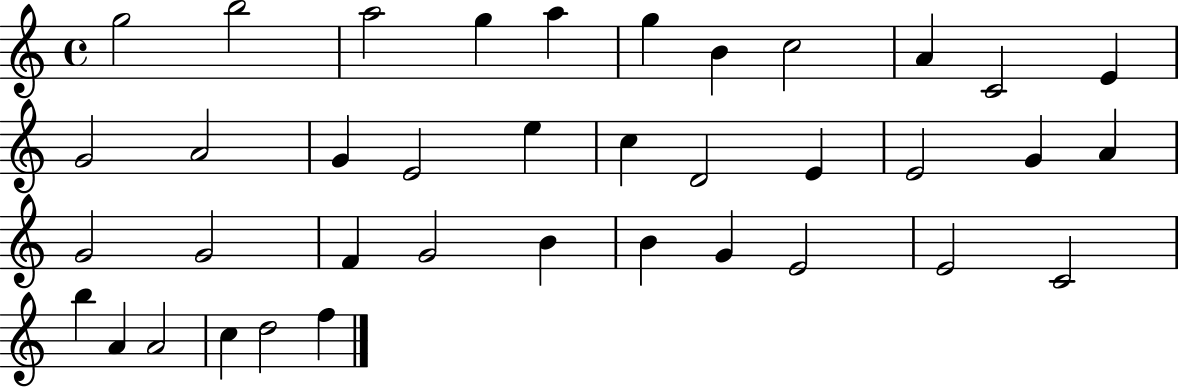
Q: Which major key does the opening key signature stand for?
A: C major